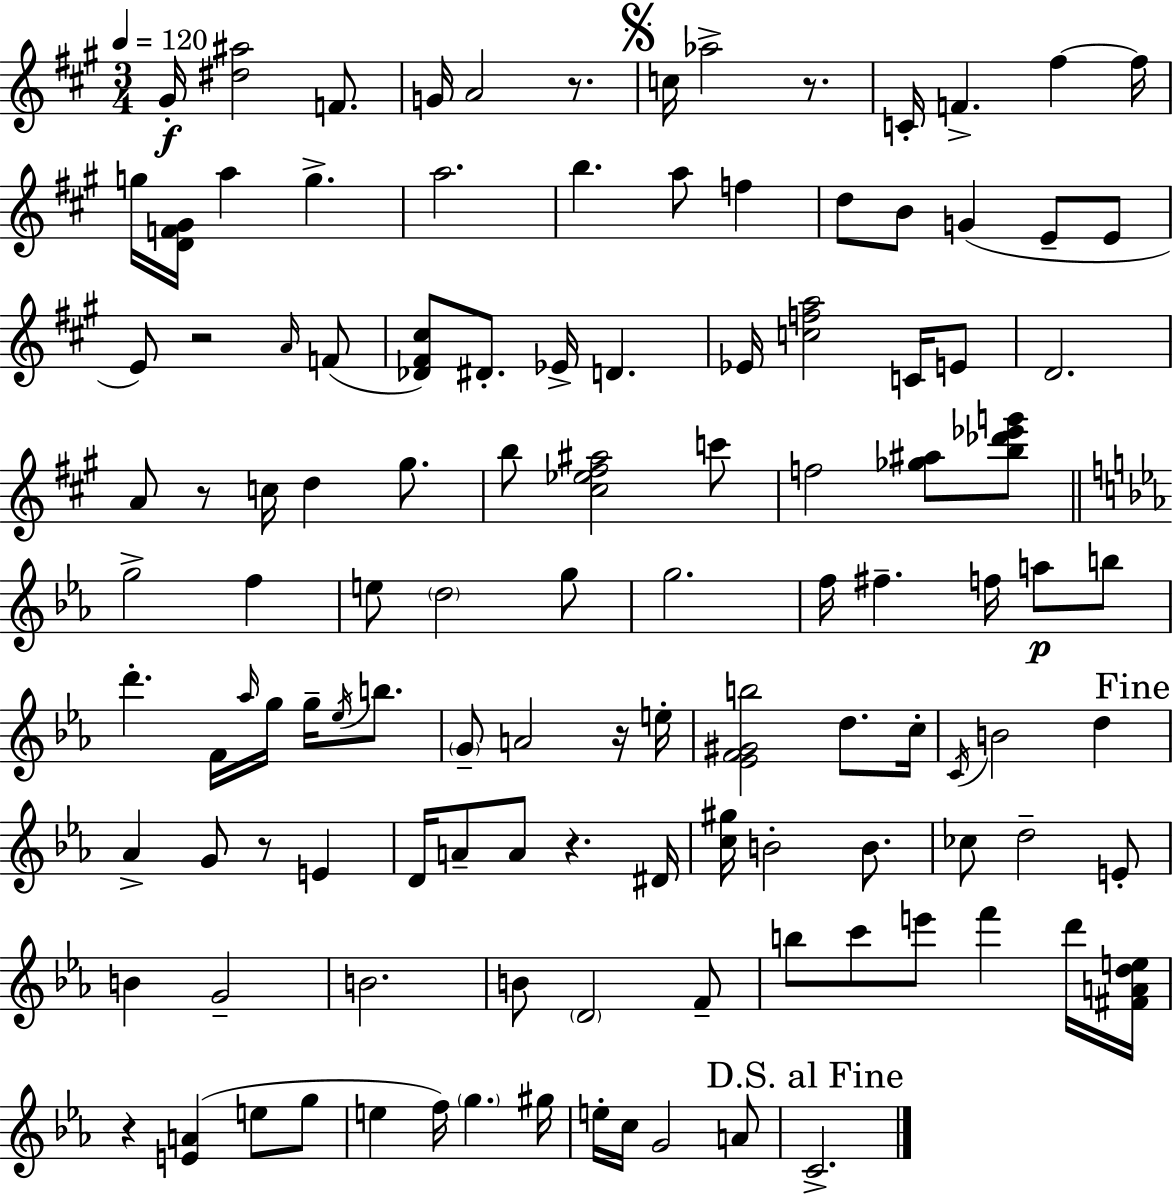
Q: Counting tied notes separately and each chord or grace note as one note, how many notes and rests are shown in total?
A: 118